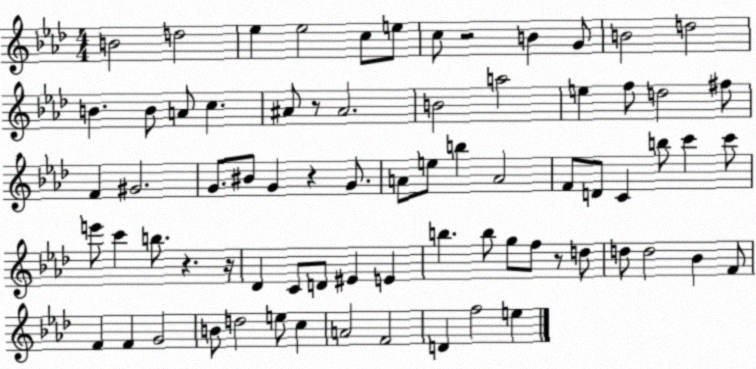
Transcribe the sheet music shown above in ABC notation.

X:1
T:
M:4/4
L:1/8
K:Ab
=B4 =d4 | e2 e4 c =e | c z4 =B2 G | =B4 =d4 |
=B3 =B =A c3 | ^A z ^A6 | =B4 =a4 | =e2 f =d4 ^f |
F2 ^G6 | G3/2 ^B G2 z2 G3/2 | =A =e =b2 =A4 | F =D C2 =b c'2 c' |
=e' c'2 =b3/2 z3 z/2 | D2 C =D ^E2 =E2 | =b3 =b g f z =d | =d =d4 B2 F |
F2 F2 G4 | =B =d4 =e c2 | =A4 F4 | =D2 f4 =e2 |]